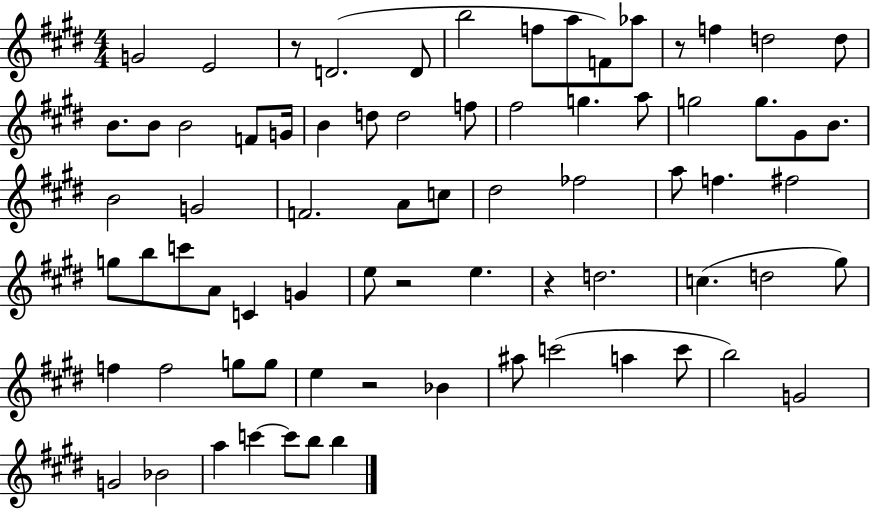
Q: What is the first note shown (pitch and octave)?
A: G4